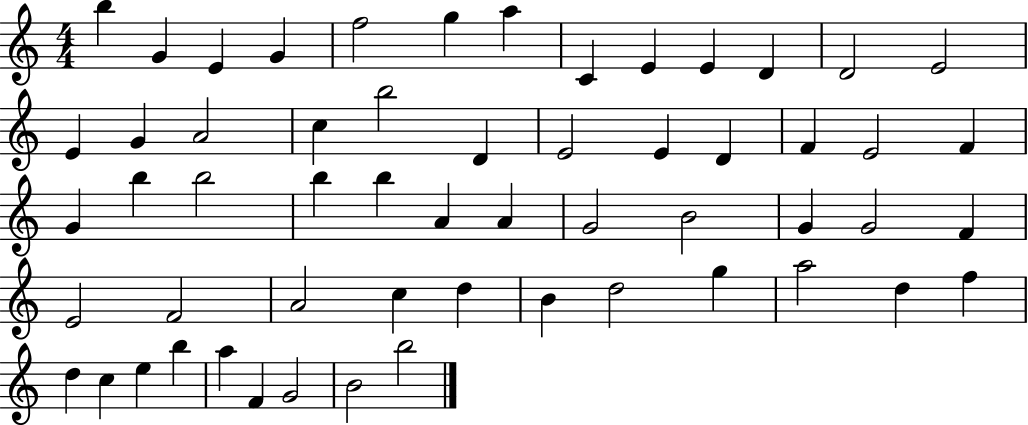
B5/q G4/q E4/q G4/q F5/h G5/q A5/q C4/q E4/q E4/q D4/q D4/h E4/h E4/q G4/q A4/h C5/q B5/h D4/q E4/h E4/q D4/q F4/q E4/h F4/q G4/q B5/q B5/h B5/q B5/q A4/q A4/q G4/h B4/h G4/q G4/h F4/q E4/h F4/h A4/h C5/q D5/q B4/q D5/h G5/q A5/h D5/q F5/q D5/q C5/q E5/q B5/q A5/q F4/q G4/h B4/h B5/h